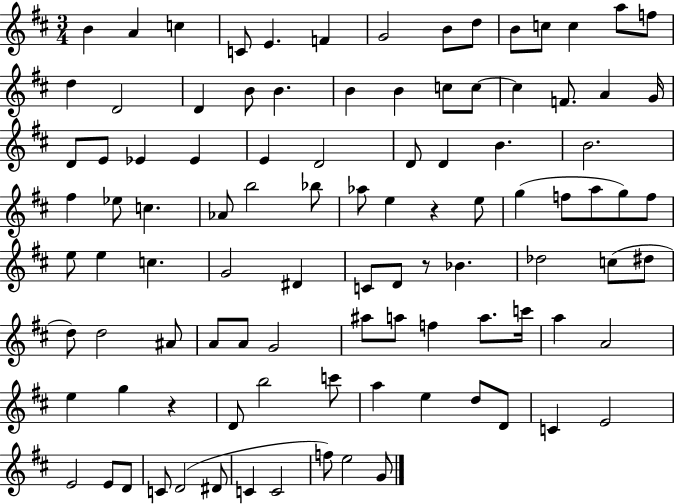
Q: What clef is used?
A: treble